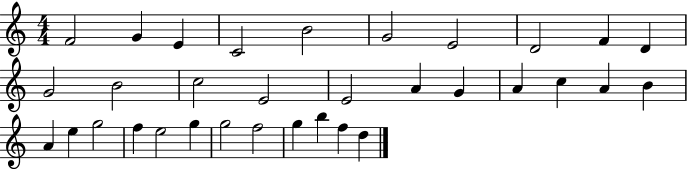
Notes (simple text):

F4/h G4/q E4/q C4/h B4/h G4/h E4/h D4/h F4/q D4/q G4/h B4/h C5/h E4/h E4/h A4/q G4/q A4/q C5/q A4/q B4/q A4/q E5/q G5/h F5/q E5/h G5/q G5/h F5/h G5/q B5/q F5/q D5/q